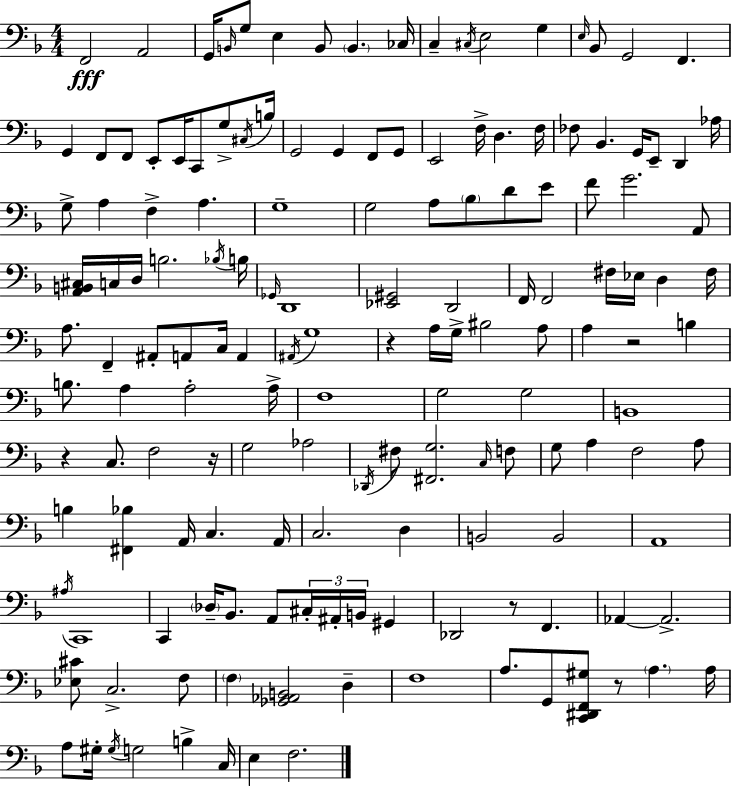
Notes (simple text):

F2/h A2/h G2/s {B2/s} G3/e E3/q B2/e B2/q. Cb3/s C3/q {C#3/s} E3/h G3/q {E3/s} Bb2/e G2/h F2/q. G2/q F2/e F2/e E2/e E2/s C2/e G3/e {C#3/s} B3/s G2/h G2/q F2/e G2/e E2/h F3/s D3/q. F3/s Fb3/e Bb2/q. G2/s E2/e D2/q Ab3/s G3/e A3/q F3/q A3/q. G3/w G3/h A3/e Bb3/e D4/e E4/e F4/e G4/h. A2/e [A2,B2,C#3]/s C3/s D3/s B3/h. {Bb3/s} B3/s {Gb2/s} D2/w [Eb2,G#2]/h D2/h F2/s F2/h F#3/s Eb3/s D3/q F#3/s A3/e. F2/q A#2/e A2/e C3/s A2/q {A#2/s} G3/w R/q A3/s G3/s B#3/h A3/e A3/q R/h B3/q B3/e. A3/q A3/h A3/s F3/w G3/h G3/h B2/w R/q C3/e. F3/h R/s G3/h Ab3/h {Db2/s} F#3/e [F#2,G3]/h. {C3/s} F3/e G3/e A3/q F3/h A3/e B3/q [F#2,Bb3]/q A2/s C3/q. A2/s C3/h. D3/q B2/h B2/h A2/w {A#3/s} C2/w C2/q Db3/s Bb2/e. A2/e 3(C#3/s A#2/s B2/s) G#2/q Db2/h R/e F2/q. Ab2/q Ab2/h. [Eb3,C#4]/e C3/h. F3/e F3/q [Gb2,Ab2,B2]/h D3/q F3/w A3/e. G2/e [C2,D#2,F2,G#3]/e R/e A3/q. A3/s A3/e G#3/s {G#3/s} G3/h B3/q C3/s E3/q F3/h.